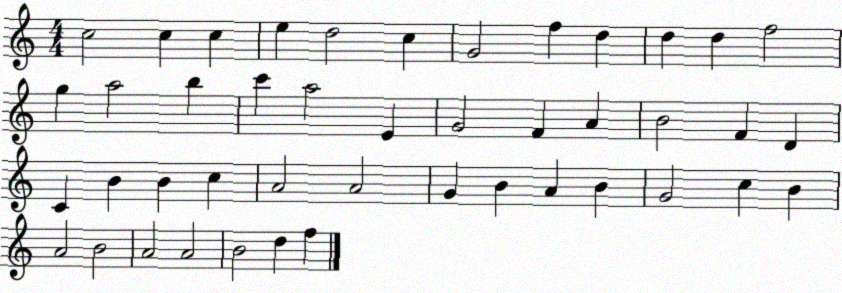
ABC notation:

X:1
T:
M:4/4
L:1/8
K:C
c4 c2 c2 | e2 d4 c2 | G4 f2 d2 | d2 d2 f4 |
g2 a4 b2 | c'2 a4 E2 | G4 F2 A2 | B4 F2 D2 |
C2 B2 B2 c2 | A4 A4 | G2 B2 A2 B2 | G4 c2 B2 |
A4 B4 | A4 A4 | B4 d2 f2 |]